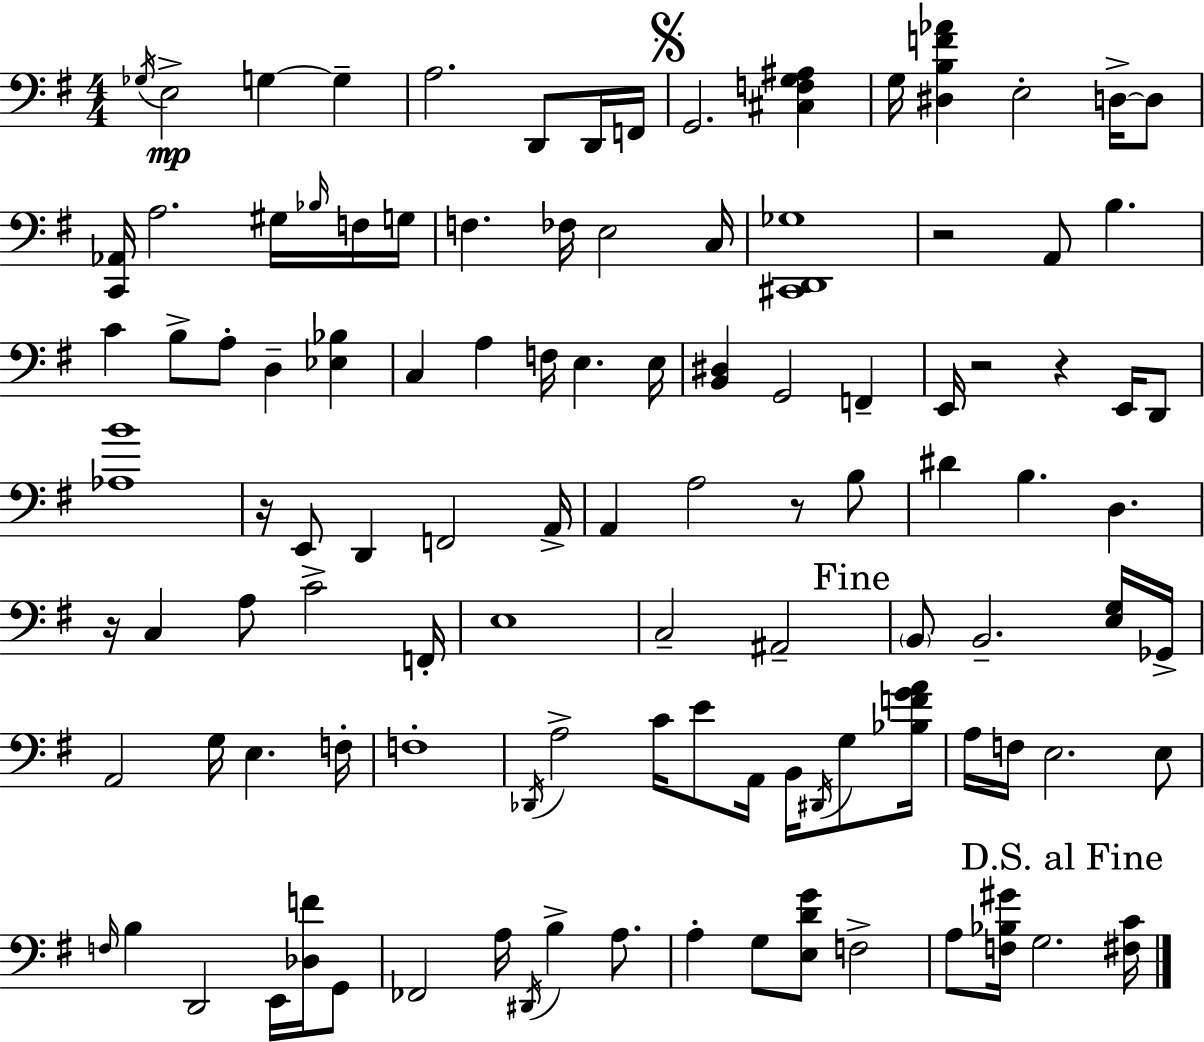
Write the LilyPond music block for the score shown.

{
  \clef bass
  \numericTimeSignature
  \time 4/4
  \key g \major
  \acciaccatura { ges16 }\mp e2-> g4~ g4-- | a2. d,8 d,16 f,16 | \mark \markup { \musicglyph "scripts.segno" } g,2. <cis f g ais>4 | g16 <dis b f' aes'>4 e2-. d16->~ d8 | \break <c, aes,>16 a2. gis16 \grace { bes16 } f16 g16 | f4. fes16 e2 c16 | <cis, d, ges>1 | r2 a,8 b4. | \break c'4 b8-> a8-. d4-- <ees bes>4 | c4 a4 f16 e4. e16 | <b, dis>4 g,2 f,4-- | e,16 r2 r4 e,16 d,8 | \break <aes b'>1 | r16 e,8 d,4 f,2 a,16-> | a,4 a2 r8 b8 | dis'4 b4. d4. | \break r16 c4 a8 c'2-> f,16-. | e1 | c2-- ais,2-- | \once \override Score.RehearsalMark.break-visibility = #begin-of-line-invisible \once \override Score.RehearsalMark.self-alignment-X = #RIGHT \mark "Fine" \parenthesize b,8 b,2.-- <e g>16 ges,16-> | \break a,2 g16 e4. f16-. | f1-. | \acciaccatura { des,16 } a2-> c'16 e'8 a,16 b,16 \acciaccatura { dis,16 } g8 <bes f' g' a'>16 | a16 f16 e2. e8 | \break \grace { f16 } b4 d,2 e,16 <des f'>16 g,8 | fes,2 a16 \acciaccatura { dis,16 } b4-> a8. | a4-. g8 <e d' g'>8 f2-> | a8 <f bes gis'>16 g2. <fis c'>16 | \break \once \override Score.RehearsalMark.break-visibility = #begin-of-line-invisible \once \override Score.RehearsalMark.self-alignment-X = #RIGHT \mark "D.S. al Fine" \bar "|."
}